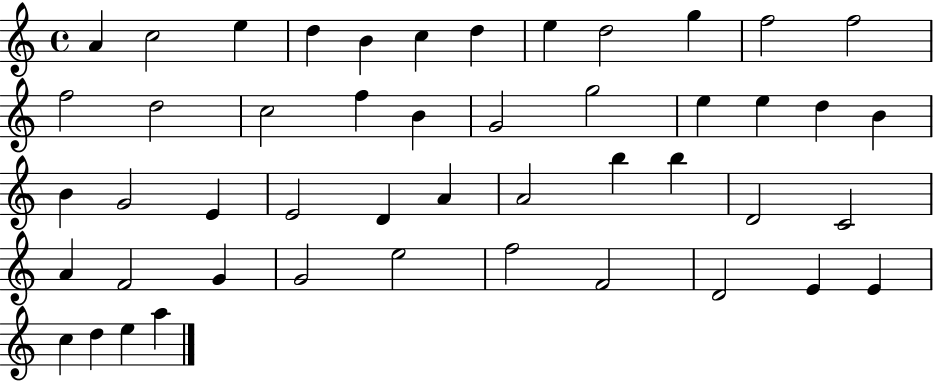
A4/q C5/h E5/q D5/q B4/q C5/q D5/q E5/q D5/h G5/q F5/h F5/h F5/h D5/h C5/h F5/q B4/q G4/h G5/h E5/q E5/q D5/q B4/q B4/q G4/h E4/q E4/h D4/q A4/q A4/h B5/q B5/q D4/h C4/h A4/q F4/h G4/q G4/h E5/h F5/h F4/h D4/h E4/q E4/q C5/q D5/q E5/q A5/q